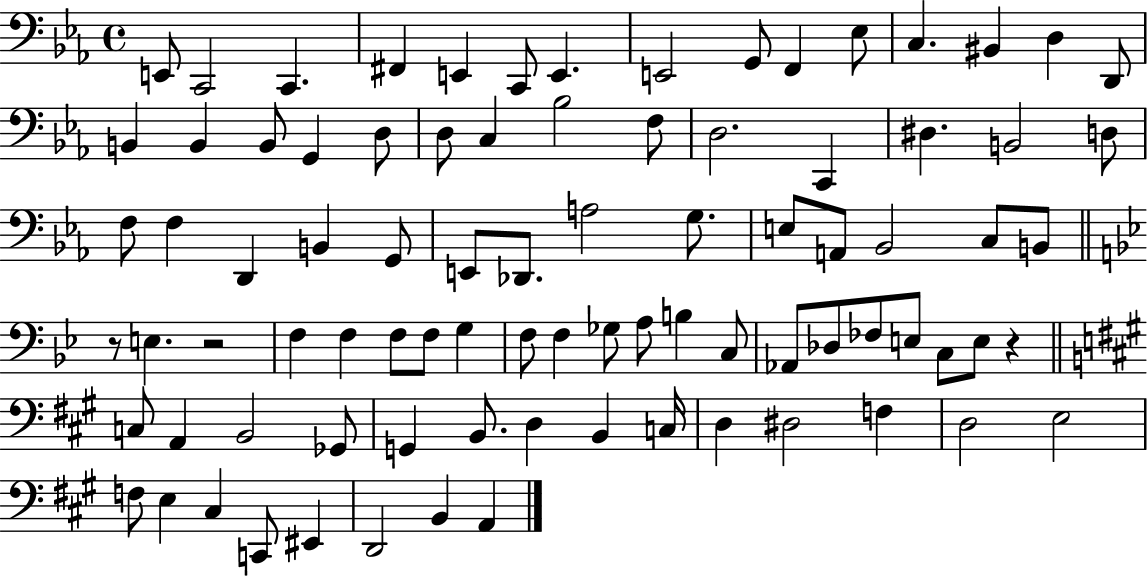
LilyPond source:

{
  \clef bass
  \time 4/4
  \defaultTimeSignature
  \key ees \major
  e,8 c,2 c,4. | fis,4 e,4 c,8 e,4. | e,2 g,8 f,4 ees8 | c4. bis,4 d4 d,8 | \break b,4 b,4 b,8 g,4 d8 | d8 c4 bes2 f8 | d2. c,4 | dis4. b,2 d8 | \break f8 f4 d,4 b,4 g,8 | e,8 des,8. a2 g8. | e8 a,8 bes,2 c8 b,8 | \bar "||" \break \key bes \major r8 e4. r2 | f4 f4 f8 f8 g4 | f8 f4 ges8 a8 b4 c8 | aes,8 des8 fes8 e8 c8 e8 r4 | \break \bar "||" \break \key a \major c8 a,4 b,2 ges,8 | g,4 b,8. d4 b,4 c16 | d4 dis2 f4 | d2 e2 | \break f8 e4 cis4 c,8 eis,4 | d,2 b,4 a,4 | \bar "|."
}